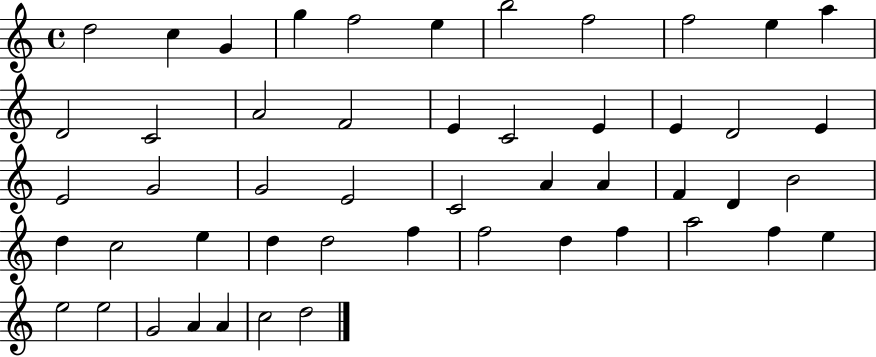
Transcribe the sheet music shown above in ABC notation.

X:1
T:
M:C
L:1/8
K:C
d4 c2 G2 | g2 f4 e2 | b4 f4 | f4 e2 a2 |
D4 C4 | A4 F4 | E2 C4 E2 | E2 D4 E2 |
E4 G4 | G4 E4 | C4 A2 A2 | F2 D2 B4 |
d2 c4 e2 | d2 d4 f2 | f4 d2 f2 | a4 f2 e2 |
e4 e4 | G4 A2 A2 | c4 d4 |]